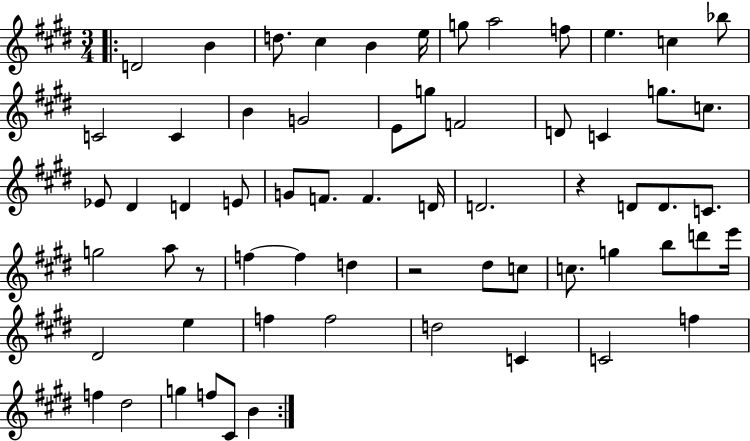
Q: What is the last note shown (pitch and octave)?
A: B4